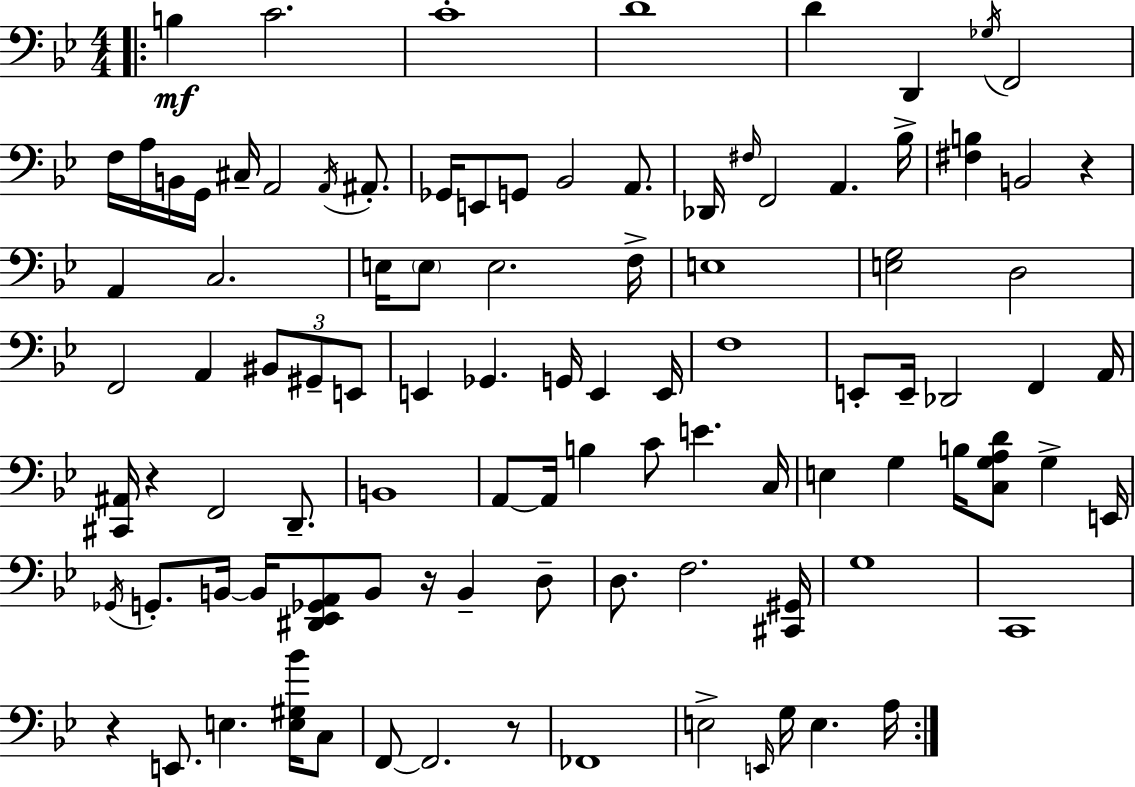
X:1
T:
M:4/4
L:1/8
K:Bb clef=bass
|: !mf!=B,2 C6 | .C8 | D8 | D2 D,,2 {/_G,/2} F,,4 |
F,/2 A,/2 =B,,/2 G,,/2 !tenuto!^C,/2 A,,4 {/A,,/2} .^A,,3/2 | _G,,/2 =E,, =G,, B,,4 A,,3/2 | _D,,/2 {^F,/2} =F,,4 A,,3 !accent!B,/2 | [^F,=B,]2 =B,,4 z2 |
A,,2 C,6 | =E,/2 =E, =E,6 !accent!F,/2 | =E,8 | [=E,G,]4 D,4 |
F,,4 A,,2 (3^B,, !tenuto!^G,, =E,, | =E,,2 _G,,3 =G,,/2 =E,,2 =E,,/2 | F,8 | .=E,, !tenuto!=E,,/2 _D,,4 F,,2 A,,/2 |
[^C,,^A,,]/2 z2 F,,4 !tenuto!D,,3/2 | =B,,8 | A,,- A,,/2 =B,2 C =E3 C,/2 | =E,2 G,2 =B,/2 [C,G,A,D] !accent!G,2 =E,,/2 |
{/_G,,/2} .=G,,3/2 =B,,/2- =B,,/2 [^D,,E,,_G,,A,,] =B,, z/2 !tenuto!=B,,2 !tenuto!=D, | D,3/2 F,6 [^C,,^G,,]/2 | G,8 | C,,8 |
z2 =E,,3/2 =E,3 [=E,^G,B]/2 C, | F,,- F,,6 z | _F,,8 | !accent!=E,4 {=E,,/2} G,/2 =E,3 A,/2 :|